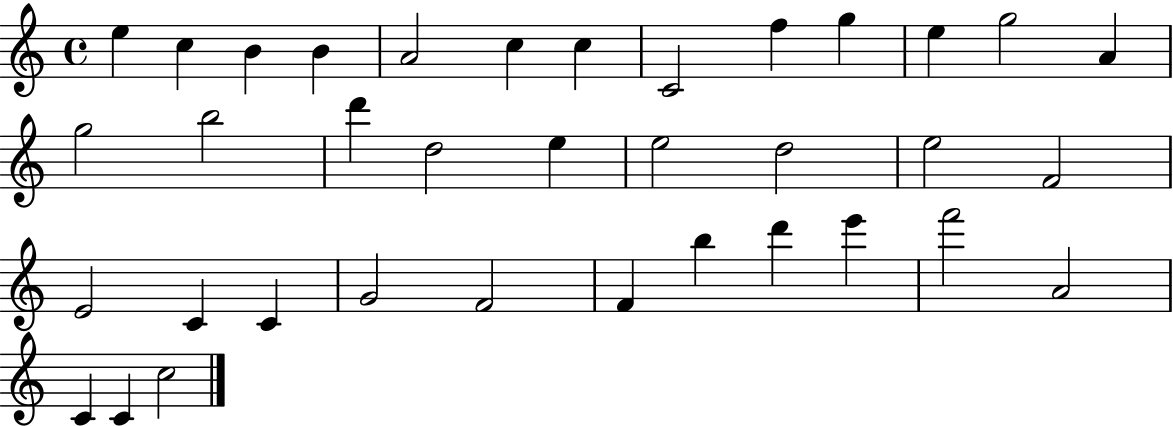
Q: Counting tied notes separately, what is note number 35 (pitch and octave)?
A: C4